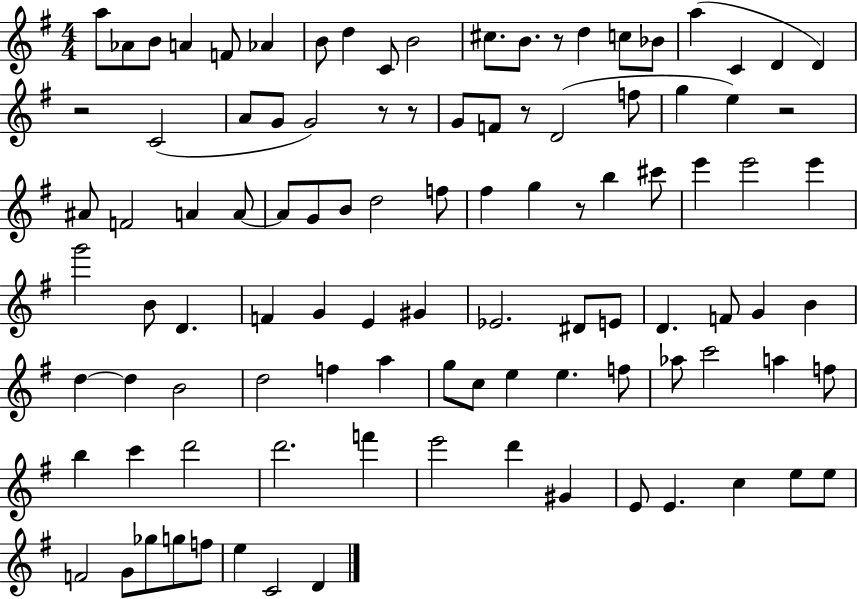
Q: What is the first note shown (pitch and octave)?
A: A5